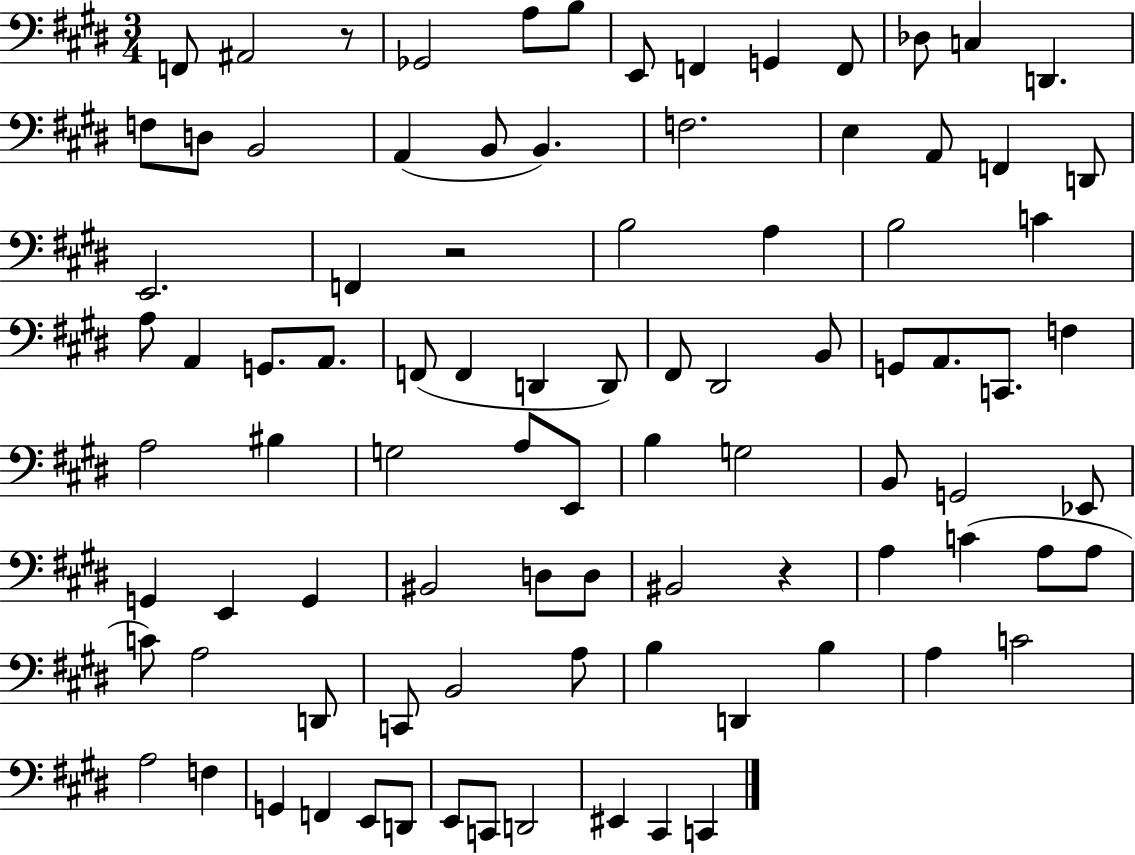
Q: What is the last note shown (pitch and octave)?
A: C2